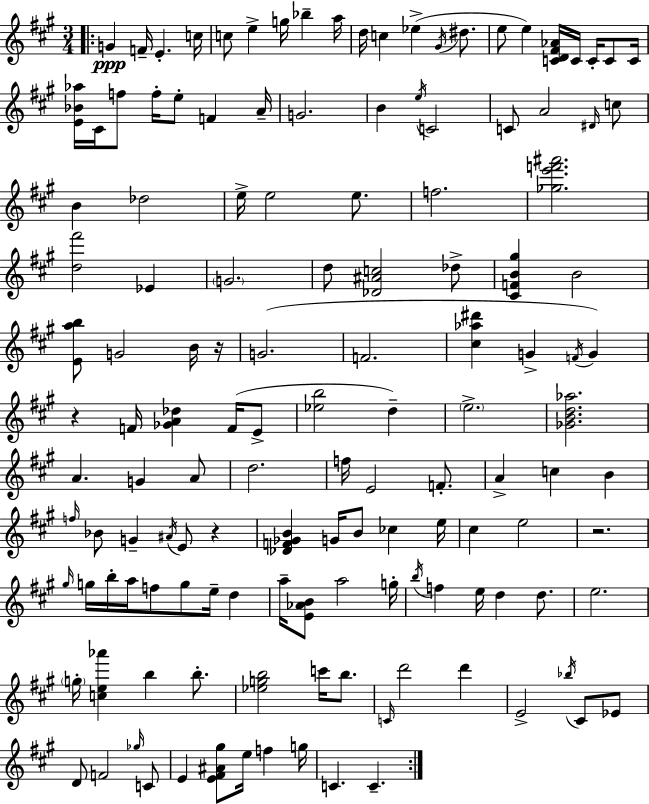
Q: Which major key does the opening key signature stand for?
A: A major